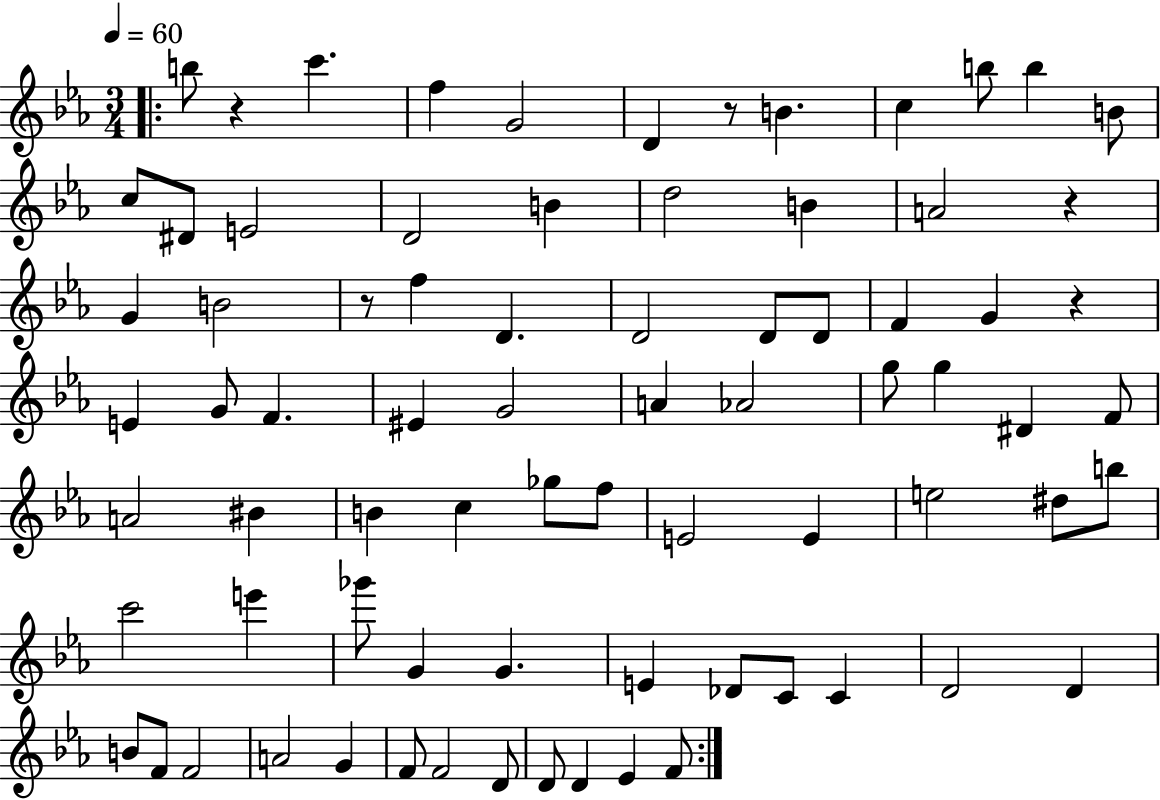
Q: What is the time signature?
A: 3/4